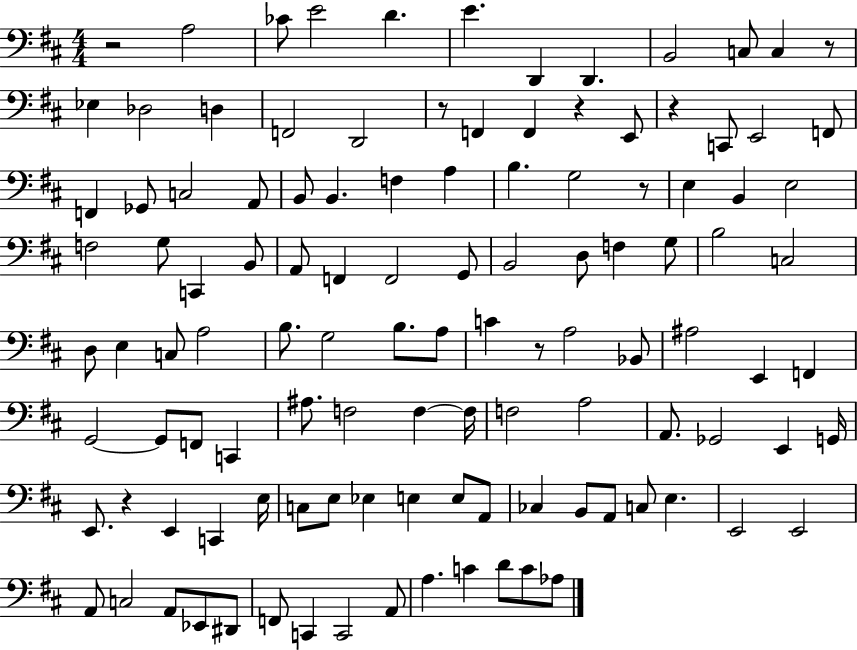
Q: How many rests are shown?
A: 8